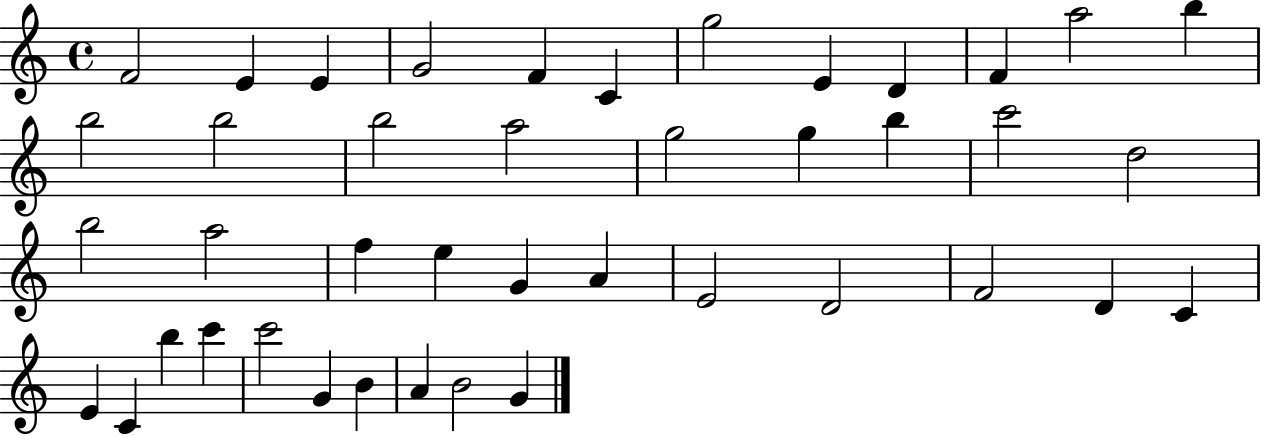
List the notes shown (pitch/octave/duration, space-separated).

F4/h E4/q E4/q G4/h F4/q C4/q G5/h E4/q D4/q F4/q A5/h B5/q B5/h B5/h B5/h A5/h G5/h G5/q B5/q C6/h D5/h B5/h A5/h F5/q E5/q G4/q A4/q E4/h D4/h F4/h D4/q C4/q E4/q C4/q B5/q C6/q C6/h G4/q B4/q A4/q B4/h G4/q